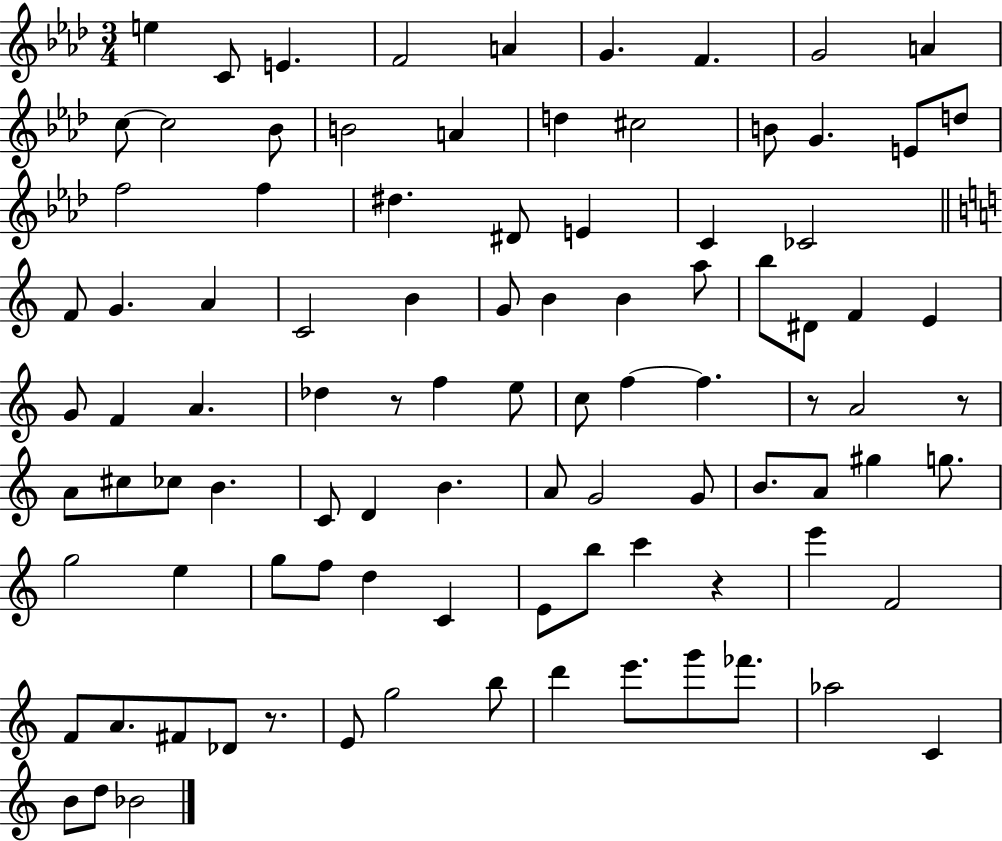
X:1
T:
M:3/4
L:1/8
K:Ab
=e2 C =E3 | F4 =A2 | G3 F3 | G4 =A2 |
c- c4 B | =B4 =A2 | =d2 ^c4 | =B G3 =E =d |
f4 f2 | ^d3 ^D =E2 | C2 _C4 ||
K:Am
F G3 A2 | C4 B2 | G B2 B2 a | b ^D F2 E2 |
G F2 A3 | _d2 z f2 e | c f2- f3 | z A4 z |
A ^c _c B3 | C D2 B3 | A G4 G | B3/2 A ^g2 =g3/2 |
g4 e2 | g f d2 C2 | E b c'2 z2 | e'2 F4 |
F A3/2 ^F _D z3/2 | E g4 b | d'2 e'3/2 g' _f'3/2 | _a4 C2 |
B d _B4 |]